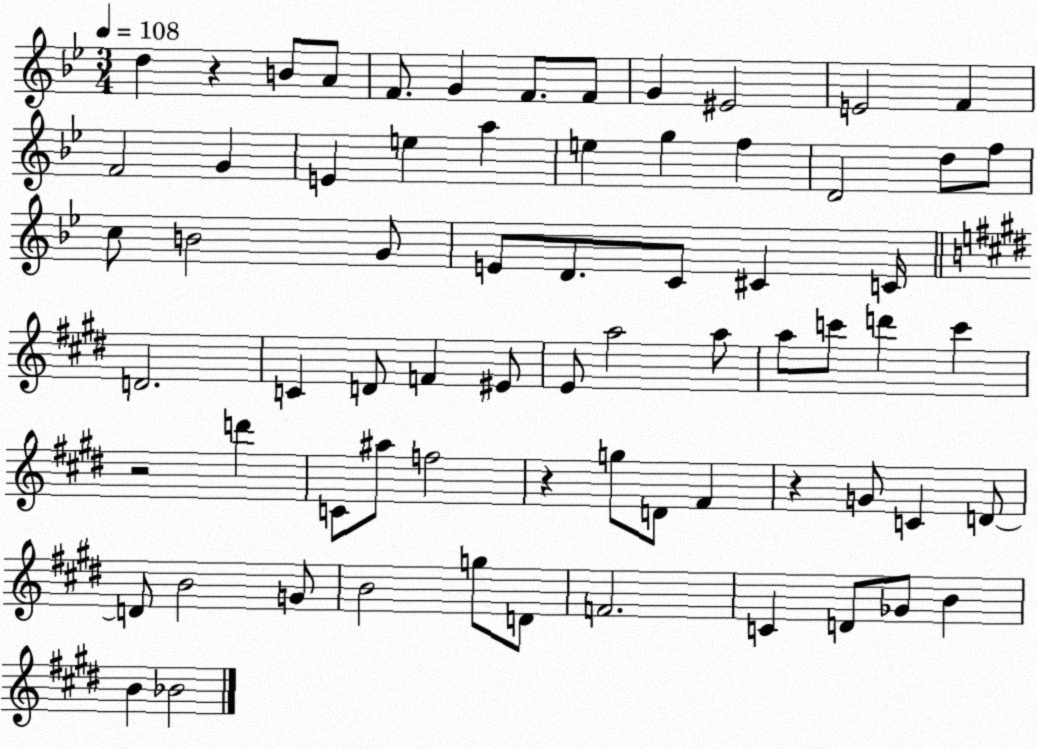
X:1
T:
M:3/4
L:1/8
Q:1/4=108
K:Bb
d2 z2 =B A | F3/2 G2 F3/2 F | G2 ^E4 | =E4 F2 |
F4 G2 | =E2 =e2 a2 | =e2 g2 f2 | D4 d f |
c =B4 G | =E D3/2 C ^C2 =C/2 ||
K:E
=D6 | =C2 =D =F2 ^E | E a4 a | a =c' =d'2 =c'2 |
z4 =d'2 | =C ^a =f4 | z2 =g =D F2 | z2 =G =C2 =D- |
=D B4 =G | B4 =g =D | =F6 | =C2 =D _G B2 |
B2 _B4 |]